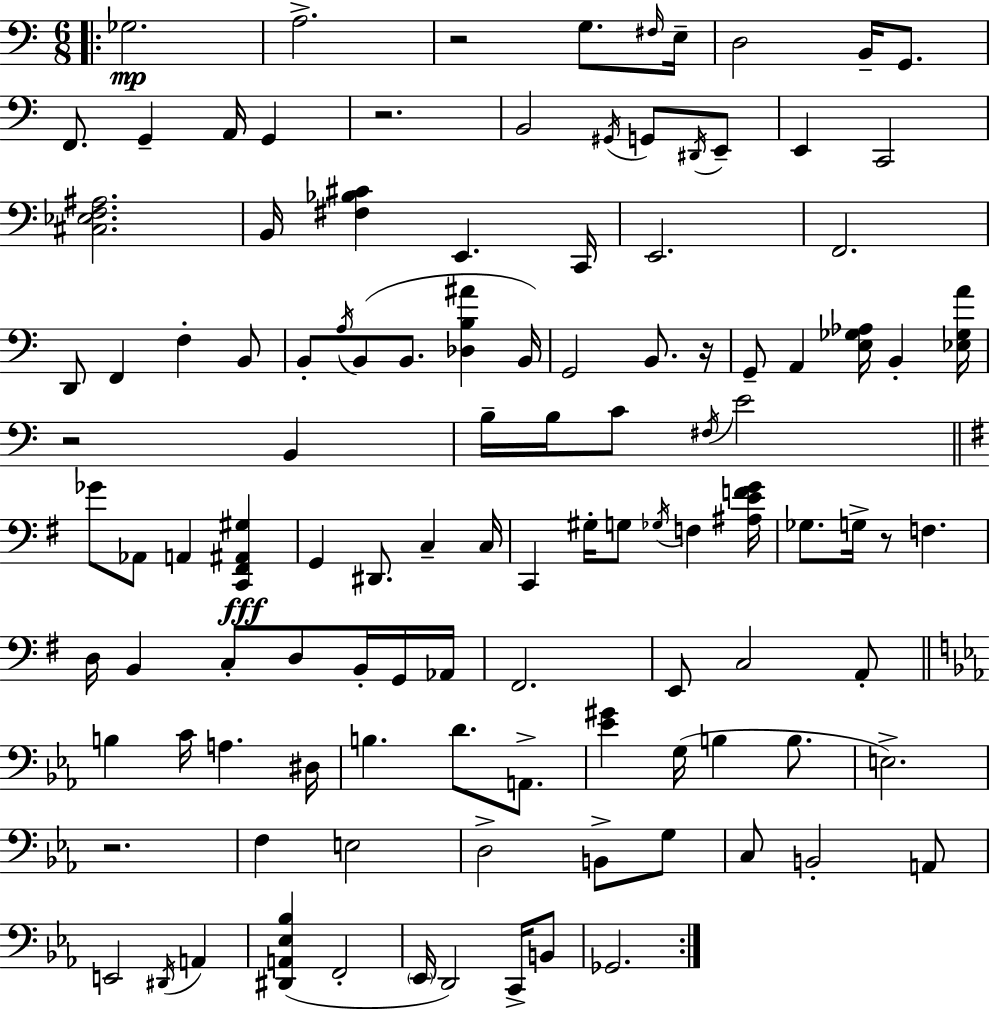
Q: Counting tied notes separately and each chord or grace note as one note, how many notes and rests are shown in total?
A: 113